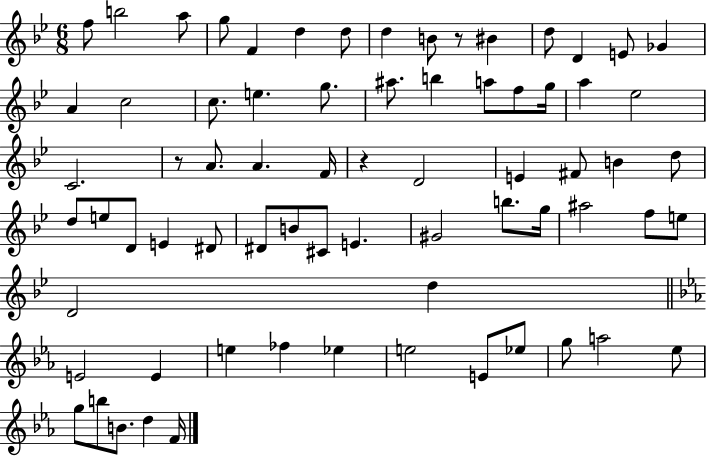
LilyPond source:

{
  \clef treble
  \numericTimeSignature
  \time 6/8
  \key bes \major
  f''8 b''2 a''8 | g''8 f'4 d''4 d''8 | d''4 b'8 r8 bis'4 | d''8 d'4 e'8 ges'4 | \break a'4 c''2 | c''8. e''4. g''8. | ais''8. b''4 a''8 f''8 g''16 | a''4 ees''2 | \break c'2. | r8 a'8. a'4. f'16 | r4 d'2 | e'4 fis'8 b'4 d''8 | \break d''8 e''8 d'8 e'4 dis'8 | dis'8 b'8 cis'8 e'4. | gis'2 b''8. g''16 | ais''2 f''8 e''8 | \break d'2 d''4 | \bar "||" \break \key c \minor e'2 e'4 | e''4 fes''4 ees''4 | e''2 e'8 ees''8 | g''8 a''2 ees''8 | \break g''8 b''8 b'8. d''4 f'16 | \bar "|."
}